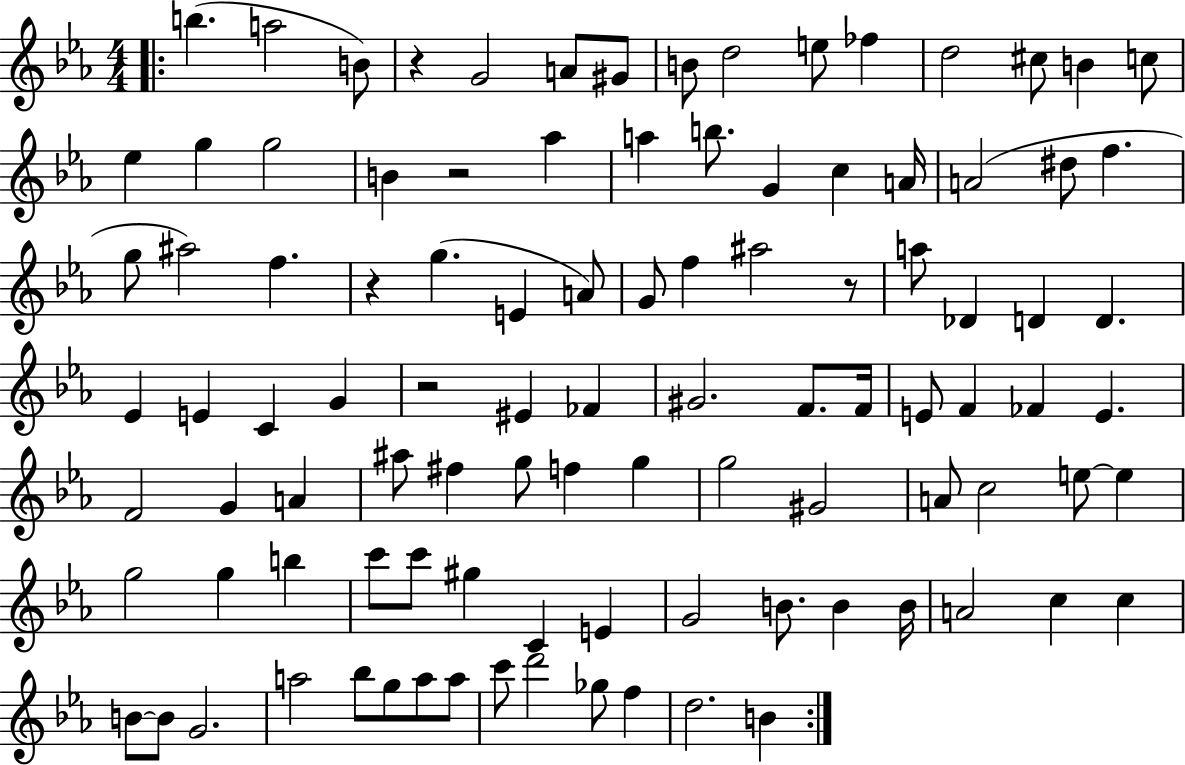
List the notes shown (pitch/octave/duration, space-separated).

B5/q. A5/h B4/e R/q G4/h A4/e G#4/e B4/e D5/h E5/e Fb5/q D5/h C#5/e B4/q C5/e Eb5/q G5/q G5/h B4/q R/h Ab5/q A5/q B5/e. G4/q C5/q A4/s A4/h D#5/e F5/q. G5/e A#5/h F5/q. R/q G5/q. E4/q A4/e G4/e F5/q A#5/h R/e A5/e Db4/q D4/q D4/q. Eb4/q E4/q C4/q G4/q R/h E#4/q Fb4/q G#4/h. F4/e. F4/s E4/e F4/q Fb4/q E4/q. F4/h G4/q A4/q A#5/e F#5/q G5/e F5/q G5/q G5/h G#4/h A4/e C5/h E5/e E5/q G5/h G5/q B5/q C6/e C6/e G#5/q C4/q E4/q G4/h B4/e. B4/q B4/s A4/h C5/q C5/q B4/e B4/e G4/h. A5/h Bb5/e G5/e A5/e A5/e C6/e D6/h Gb5/e F5/q D5/h. B4/q